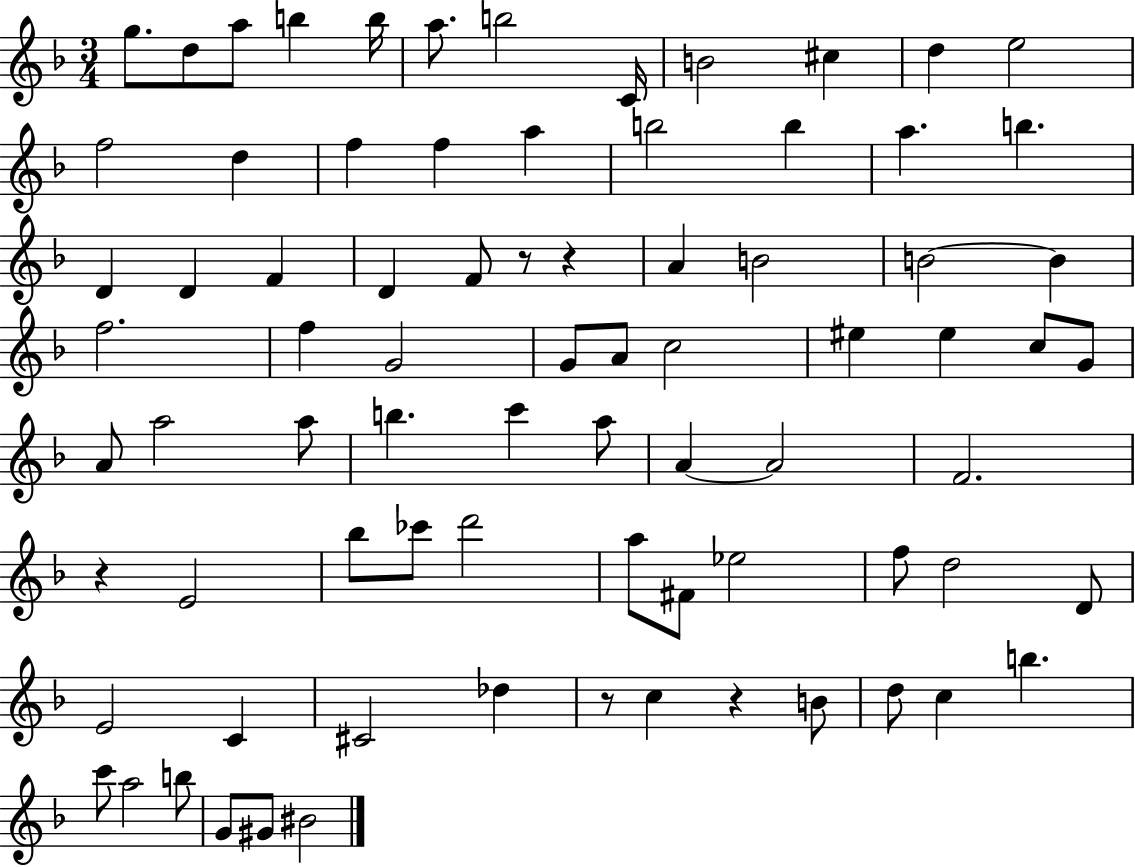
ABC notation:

X:1
T:
M:3/4
L:1/8
K:F
g3/2 d a =b2 =b/2 | a3/2 =b4 C/2 | =B4 ^c2 | d2 e4 |
f4 d2 | f2 f2 a2 | =b4 =b2 | a3 =b3 |
D2 D2 F2 | D2 F z z2 | A2 =B4 | =B4- =B2 |
f6 | f2 G4 | G A c4 | ^e2 ^e2 c G |
A a4 a | =b3 c'2 a | A2- A4 | F6 |
z2 E4 | b _c' d'4 | a ^F _e4 | f d4 D |
E4 C2 | ^C4 _d2 | z c2 z2 =B | d c2 =b3 |
c' a4 =b | G ^G ^B4 |]